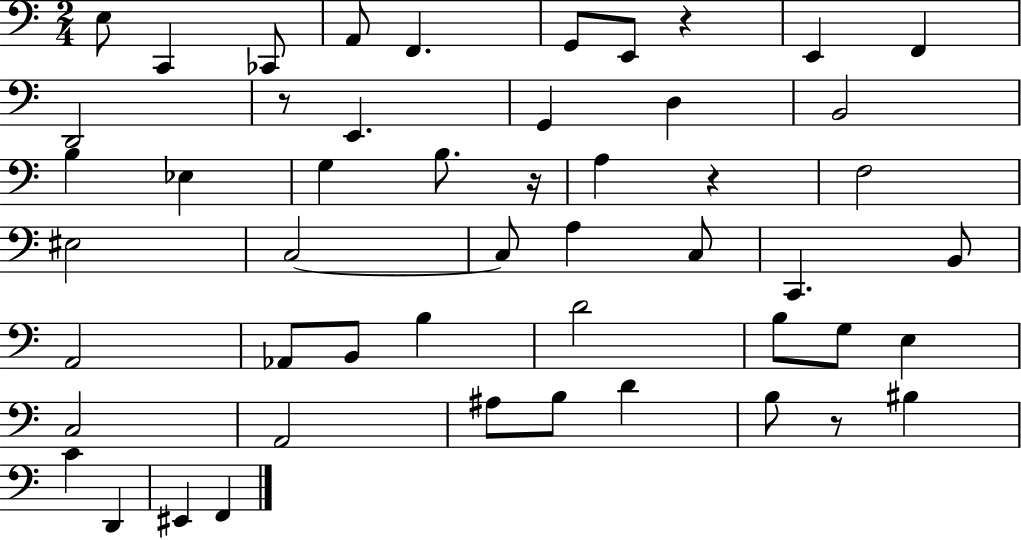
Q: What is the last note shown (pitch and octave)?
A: F2